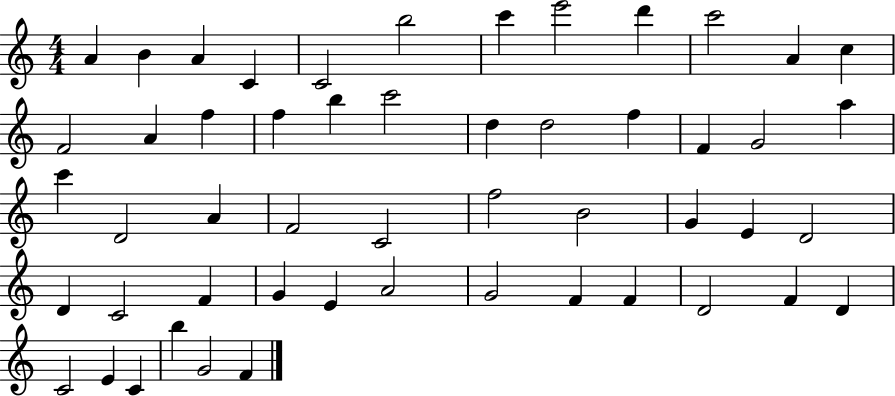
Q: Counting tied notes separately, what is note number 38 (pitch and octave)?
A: G4